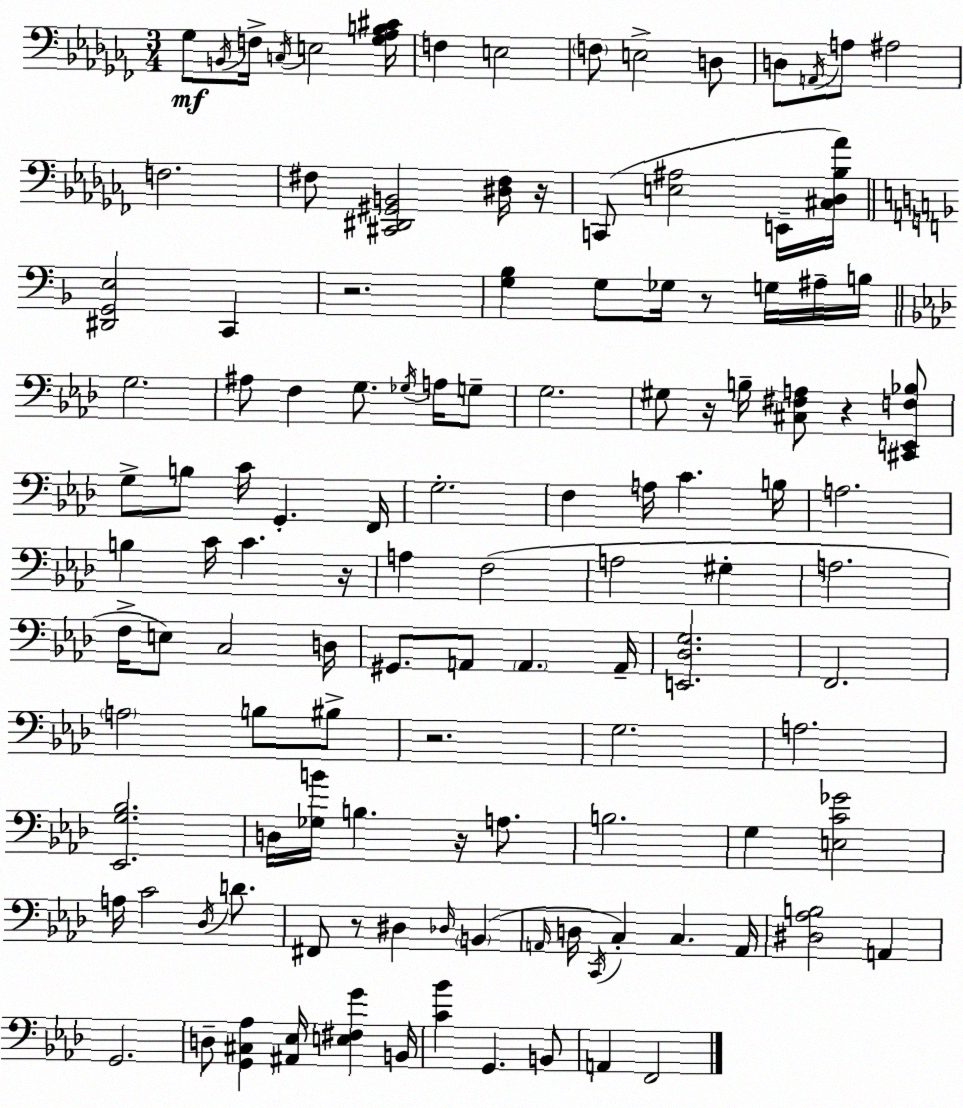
X:1
T:
M:3/4
L:1/8
K:Abm clef=bass
!mf!G, {/=B,,/2} !accent!=F,/2 {/=C,/2} =E,4 [G,A,=B,^C]/2 | =F,2 =E,4 | =F, !accent!=E,4 =D, | =D, {/=A,,/2} =A, ^A,4 |
=F,6 | ^F, [^C,,^D,,^G,,=B,,]4 [^D,^F,]/2 z/2 | (=C,, [=E,^A,]4 !tenuto!=E,,/2 [^C,D,B,_A]/2) ||
K:F clef=bass
[^D,,G,,E,]4 C,,2 | z6 | [G,B,]2 G, _G,/2 z =G,/2 !tenuto!^A,/2 =B,/2 ||
K:Fm clef=bass
G,6 | ^A, F,2 G,3/2 {/_G,/2} =A,/2 !tenuto!=G, | G,6 | ^G, z/2 !tenuto!=B,/2 [^C,^F,=A,] z2 [^C,,=E,,=F,_B,] |
!accent!G, =B, C/2 .G,,3 F,,/2 | .G,6 | F,2 =A,/2 C3 =B,/2 | =A,6 |
=B,2 C/2 C3 z/2 | =A,2 (F,4 | =A,4 .^G,2 | =A,6 |
!accent!F,/2 =E,) C,4 =D,/2 | ^G,,3/2 =A,, =A,,3 !tenuto!=A,,/2 | [=E,,D,G,]6 | F,,6 |
=A,4 =B, !accent!^B, | z6 | G,6 | =A,6 |
[E,,G,B,]6 | =D,/2 [_G,=B]/2 =B,3 z/2 =A,3/2 | =B,6 | G,2 [=E,C_G]4 |
=A,/2 C4 {/D,/2} =D3/2 | ^F,, z ^D,2 {_D,/2} (=B,,2 | {=A,,/2} =D,/2 {/C,,/2} .C,2) C,3 =A,,/2 | [^D,A,=B,]4 =A,,2 |
G,,6 | !tenuto!=D, [G,,^C,A,]2 [^A,,E,]/2 [=E,^F,G]2 =B,,/2 | [CB]2 G,,3 =B,, | =A,,2 F,,4 |]